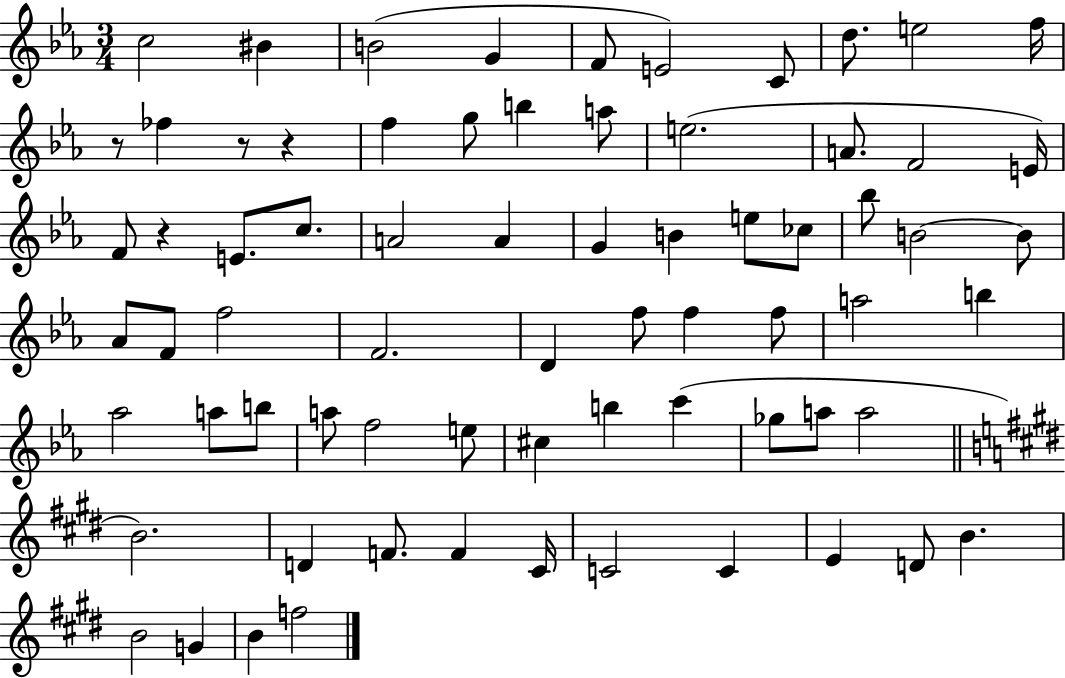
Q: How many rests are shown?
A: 4